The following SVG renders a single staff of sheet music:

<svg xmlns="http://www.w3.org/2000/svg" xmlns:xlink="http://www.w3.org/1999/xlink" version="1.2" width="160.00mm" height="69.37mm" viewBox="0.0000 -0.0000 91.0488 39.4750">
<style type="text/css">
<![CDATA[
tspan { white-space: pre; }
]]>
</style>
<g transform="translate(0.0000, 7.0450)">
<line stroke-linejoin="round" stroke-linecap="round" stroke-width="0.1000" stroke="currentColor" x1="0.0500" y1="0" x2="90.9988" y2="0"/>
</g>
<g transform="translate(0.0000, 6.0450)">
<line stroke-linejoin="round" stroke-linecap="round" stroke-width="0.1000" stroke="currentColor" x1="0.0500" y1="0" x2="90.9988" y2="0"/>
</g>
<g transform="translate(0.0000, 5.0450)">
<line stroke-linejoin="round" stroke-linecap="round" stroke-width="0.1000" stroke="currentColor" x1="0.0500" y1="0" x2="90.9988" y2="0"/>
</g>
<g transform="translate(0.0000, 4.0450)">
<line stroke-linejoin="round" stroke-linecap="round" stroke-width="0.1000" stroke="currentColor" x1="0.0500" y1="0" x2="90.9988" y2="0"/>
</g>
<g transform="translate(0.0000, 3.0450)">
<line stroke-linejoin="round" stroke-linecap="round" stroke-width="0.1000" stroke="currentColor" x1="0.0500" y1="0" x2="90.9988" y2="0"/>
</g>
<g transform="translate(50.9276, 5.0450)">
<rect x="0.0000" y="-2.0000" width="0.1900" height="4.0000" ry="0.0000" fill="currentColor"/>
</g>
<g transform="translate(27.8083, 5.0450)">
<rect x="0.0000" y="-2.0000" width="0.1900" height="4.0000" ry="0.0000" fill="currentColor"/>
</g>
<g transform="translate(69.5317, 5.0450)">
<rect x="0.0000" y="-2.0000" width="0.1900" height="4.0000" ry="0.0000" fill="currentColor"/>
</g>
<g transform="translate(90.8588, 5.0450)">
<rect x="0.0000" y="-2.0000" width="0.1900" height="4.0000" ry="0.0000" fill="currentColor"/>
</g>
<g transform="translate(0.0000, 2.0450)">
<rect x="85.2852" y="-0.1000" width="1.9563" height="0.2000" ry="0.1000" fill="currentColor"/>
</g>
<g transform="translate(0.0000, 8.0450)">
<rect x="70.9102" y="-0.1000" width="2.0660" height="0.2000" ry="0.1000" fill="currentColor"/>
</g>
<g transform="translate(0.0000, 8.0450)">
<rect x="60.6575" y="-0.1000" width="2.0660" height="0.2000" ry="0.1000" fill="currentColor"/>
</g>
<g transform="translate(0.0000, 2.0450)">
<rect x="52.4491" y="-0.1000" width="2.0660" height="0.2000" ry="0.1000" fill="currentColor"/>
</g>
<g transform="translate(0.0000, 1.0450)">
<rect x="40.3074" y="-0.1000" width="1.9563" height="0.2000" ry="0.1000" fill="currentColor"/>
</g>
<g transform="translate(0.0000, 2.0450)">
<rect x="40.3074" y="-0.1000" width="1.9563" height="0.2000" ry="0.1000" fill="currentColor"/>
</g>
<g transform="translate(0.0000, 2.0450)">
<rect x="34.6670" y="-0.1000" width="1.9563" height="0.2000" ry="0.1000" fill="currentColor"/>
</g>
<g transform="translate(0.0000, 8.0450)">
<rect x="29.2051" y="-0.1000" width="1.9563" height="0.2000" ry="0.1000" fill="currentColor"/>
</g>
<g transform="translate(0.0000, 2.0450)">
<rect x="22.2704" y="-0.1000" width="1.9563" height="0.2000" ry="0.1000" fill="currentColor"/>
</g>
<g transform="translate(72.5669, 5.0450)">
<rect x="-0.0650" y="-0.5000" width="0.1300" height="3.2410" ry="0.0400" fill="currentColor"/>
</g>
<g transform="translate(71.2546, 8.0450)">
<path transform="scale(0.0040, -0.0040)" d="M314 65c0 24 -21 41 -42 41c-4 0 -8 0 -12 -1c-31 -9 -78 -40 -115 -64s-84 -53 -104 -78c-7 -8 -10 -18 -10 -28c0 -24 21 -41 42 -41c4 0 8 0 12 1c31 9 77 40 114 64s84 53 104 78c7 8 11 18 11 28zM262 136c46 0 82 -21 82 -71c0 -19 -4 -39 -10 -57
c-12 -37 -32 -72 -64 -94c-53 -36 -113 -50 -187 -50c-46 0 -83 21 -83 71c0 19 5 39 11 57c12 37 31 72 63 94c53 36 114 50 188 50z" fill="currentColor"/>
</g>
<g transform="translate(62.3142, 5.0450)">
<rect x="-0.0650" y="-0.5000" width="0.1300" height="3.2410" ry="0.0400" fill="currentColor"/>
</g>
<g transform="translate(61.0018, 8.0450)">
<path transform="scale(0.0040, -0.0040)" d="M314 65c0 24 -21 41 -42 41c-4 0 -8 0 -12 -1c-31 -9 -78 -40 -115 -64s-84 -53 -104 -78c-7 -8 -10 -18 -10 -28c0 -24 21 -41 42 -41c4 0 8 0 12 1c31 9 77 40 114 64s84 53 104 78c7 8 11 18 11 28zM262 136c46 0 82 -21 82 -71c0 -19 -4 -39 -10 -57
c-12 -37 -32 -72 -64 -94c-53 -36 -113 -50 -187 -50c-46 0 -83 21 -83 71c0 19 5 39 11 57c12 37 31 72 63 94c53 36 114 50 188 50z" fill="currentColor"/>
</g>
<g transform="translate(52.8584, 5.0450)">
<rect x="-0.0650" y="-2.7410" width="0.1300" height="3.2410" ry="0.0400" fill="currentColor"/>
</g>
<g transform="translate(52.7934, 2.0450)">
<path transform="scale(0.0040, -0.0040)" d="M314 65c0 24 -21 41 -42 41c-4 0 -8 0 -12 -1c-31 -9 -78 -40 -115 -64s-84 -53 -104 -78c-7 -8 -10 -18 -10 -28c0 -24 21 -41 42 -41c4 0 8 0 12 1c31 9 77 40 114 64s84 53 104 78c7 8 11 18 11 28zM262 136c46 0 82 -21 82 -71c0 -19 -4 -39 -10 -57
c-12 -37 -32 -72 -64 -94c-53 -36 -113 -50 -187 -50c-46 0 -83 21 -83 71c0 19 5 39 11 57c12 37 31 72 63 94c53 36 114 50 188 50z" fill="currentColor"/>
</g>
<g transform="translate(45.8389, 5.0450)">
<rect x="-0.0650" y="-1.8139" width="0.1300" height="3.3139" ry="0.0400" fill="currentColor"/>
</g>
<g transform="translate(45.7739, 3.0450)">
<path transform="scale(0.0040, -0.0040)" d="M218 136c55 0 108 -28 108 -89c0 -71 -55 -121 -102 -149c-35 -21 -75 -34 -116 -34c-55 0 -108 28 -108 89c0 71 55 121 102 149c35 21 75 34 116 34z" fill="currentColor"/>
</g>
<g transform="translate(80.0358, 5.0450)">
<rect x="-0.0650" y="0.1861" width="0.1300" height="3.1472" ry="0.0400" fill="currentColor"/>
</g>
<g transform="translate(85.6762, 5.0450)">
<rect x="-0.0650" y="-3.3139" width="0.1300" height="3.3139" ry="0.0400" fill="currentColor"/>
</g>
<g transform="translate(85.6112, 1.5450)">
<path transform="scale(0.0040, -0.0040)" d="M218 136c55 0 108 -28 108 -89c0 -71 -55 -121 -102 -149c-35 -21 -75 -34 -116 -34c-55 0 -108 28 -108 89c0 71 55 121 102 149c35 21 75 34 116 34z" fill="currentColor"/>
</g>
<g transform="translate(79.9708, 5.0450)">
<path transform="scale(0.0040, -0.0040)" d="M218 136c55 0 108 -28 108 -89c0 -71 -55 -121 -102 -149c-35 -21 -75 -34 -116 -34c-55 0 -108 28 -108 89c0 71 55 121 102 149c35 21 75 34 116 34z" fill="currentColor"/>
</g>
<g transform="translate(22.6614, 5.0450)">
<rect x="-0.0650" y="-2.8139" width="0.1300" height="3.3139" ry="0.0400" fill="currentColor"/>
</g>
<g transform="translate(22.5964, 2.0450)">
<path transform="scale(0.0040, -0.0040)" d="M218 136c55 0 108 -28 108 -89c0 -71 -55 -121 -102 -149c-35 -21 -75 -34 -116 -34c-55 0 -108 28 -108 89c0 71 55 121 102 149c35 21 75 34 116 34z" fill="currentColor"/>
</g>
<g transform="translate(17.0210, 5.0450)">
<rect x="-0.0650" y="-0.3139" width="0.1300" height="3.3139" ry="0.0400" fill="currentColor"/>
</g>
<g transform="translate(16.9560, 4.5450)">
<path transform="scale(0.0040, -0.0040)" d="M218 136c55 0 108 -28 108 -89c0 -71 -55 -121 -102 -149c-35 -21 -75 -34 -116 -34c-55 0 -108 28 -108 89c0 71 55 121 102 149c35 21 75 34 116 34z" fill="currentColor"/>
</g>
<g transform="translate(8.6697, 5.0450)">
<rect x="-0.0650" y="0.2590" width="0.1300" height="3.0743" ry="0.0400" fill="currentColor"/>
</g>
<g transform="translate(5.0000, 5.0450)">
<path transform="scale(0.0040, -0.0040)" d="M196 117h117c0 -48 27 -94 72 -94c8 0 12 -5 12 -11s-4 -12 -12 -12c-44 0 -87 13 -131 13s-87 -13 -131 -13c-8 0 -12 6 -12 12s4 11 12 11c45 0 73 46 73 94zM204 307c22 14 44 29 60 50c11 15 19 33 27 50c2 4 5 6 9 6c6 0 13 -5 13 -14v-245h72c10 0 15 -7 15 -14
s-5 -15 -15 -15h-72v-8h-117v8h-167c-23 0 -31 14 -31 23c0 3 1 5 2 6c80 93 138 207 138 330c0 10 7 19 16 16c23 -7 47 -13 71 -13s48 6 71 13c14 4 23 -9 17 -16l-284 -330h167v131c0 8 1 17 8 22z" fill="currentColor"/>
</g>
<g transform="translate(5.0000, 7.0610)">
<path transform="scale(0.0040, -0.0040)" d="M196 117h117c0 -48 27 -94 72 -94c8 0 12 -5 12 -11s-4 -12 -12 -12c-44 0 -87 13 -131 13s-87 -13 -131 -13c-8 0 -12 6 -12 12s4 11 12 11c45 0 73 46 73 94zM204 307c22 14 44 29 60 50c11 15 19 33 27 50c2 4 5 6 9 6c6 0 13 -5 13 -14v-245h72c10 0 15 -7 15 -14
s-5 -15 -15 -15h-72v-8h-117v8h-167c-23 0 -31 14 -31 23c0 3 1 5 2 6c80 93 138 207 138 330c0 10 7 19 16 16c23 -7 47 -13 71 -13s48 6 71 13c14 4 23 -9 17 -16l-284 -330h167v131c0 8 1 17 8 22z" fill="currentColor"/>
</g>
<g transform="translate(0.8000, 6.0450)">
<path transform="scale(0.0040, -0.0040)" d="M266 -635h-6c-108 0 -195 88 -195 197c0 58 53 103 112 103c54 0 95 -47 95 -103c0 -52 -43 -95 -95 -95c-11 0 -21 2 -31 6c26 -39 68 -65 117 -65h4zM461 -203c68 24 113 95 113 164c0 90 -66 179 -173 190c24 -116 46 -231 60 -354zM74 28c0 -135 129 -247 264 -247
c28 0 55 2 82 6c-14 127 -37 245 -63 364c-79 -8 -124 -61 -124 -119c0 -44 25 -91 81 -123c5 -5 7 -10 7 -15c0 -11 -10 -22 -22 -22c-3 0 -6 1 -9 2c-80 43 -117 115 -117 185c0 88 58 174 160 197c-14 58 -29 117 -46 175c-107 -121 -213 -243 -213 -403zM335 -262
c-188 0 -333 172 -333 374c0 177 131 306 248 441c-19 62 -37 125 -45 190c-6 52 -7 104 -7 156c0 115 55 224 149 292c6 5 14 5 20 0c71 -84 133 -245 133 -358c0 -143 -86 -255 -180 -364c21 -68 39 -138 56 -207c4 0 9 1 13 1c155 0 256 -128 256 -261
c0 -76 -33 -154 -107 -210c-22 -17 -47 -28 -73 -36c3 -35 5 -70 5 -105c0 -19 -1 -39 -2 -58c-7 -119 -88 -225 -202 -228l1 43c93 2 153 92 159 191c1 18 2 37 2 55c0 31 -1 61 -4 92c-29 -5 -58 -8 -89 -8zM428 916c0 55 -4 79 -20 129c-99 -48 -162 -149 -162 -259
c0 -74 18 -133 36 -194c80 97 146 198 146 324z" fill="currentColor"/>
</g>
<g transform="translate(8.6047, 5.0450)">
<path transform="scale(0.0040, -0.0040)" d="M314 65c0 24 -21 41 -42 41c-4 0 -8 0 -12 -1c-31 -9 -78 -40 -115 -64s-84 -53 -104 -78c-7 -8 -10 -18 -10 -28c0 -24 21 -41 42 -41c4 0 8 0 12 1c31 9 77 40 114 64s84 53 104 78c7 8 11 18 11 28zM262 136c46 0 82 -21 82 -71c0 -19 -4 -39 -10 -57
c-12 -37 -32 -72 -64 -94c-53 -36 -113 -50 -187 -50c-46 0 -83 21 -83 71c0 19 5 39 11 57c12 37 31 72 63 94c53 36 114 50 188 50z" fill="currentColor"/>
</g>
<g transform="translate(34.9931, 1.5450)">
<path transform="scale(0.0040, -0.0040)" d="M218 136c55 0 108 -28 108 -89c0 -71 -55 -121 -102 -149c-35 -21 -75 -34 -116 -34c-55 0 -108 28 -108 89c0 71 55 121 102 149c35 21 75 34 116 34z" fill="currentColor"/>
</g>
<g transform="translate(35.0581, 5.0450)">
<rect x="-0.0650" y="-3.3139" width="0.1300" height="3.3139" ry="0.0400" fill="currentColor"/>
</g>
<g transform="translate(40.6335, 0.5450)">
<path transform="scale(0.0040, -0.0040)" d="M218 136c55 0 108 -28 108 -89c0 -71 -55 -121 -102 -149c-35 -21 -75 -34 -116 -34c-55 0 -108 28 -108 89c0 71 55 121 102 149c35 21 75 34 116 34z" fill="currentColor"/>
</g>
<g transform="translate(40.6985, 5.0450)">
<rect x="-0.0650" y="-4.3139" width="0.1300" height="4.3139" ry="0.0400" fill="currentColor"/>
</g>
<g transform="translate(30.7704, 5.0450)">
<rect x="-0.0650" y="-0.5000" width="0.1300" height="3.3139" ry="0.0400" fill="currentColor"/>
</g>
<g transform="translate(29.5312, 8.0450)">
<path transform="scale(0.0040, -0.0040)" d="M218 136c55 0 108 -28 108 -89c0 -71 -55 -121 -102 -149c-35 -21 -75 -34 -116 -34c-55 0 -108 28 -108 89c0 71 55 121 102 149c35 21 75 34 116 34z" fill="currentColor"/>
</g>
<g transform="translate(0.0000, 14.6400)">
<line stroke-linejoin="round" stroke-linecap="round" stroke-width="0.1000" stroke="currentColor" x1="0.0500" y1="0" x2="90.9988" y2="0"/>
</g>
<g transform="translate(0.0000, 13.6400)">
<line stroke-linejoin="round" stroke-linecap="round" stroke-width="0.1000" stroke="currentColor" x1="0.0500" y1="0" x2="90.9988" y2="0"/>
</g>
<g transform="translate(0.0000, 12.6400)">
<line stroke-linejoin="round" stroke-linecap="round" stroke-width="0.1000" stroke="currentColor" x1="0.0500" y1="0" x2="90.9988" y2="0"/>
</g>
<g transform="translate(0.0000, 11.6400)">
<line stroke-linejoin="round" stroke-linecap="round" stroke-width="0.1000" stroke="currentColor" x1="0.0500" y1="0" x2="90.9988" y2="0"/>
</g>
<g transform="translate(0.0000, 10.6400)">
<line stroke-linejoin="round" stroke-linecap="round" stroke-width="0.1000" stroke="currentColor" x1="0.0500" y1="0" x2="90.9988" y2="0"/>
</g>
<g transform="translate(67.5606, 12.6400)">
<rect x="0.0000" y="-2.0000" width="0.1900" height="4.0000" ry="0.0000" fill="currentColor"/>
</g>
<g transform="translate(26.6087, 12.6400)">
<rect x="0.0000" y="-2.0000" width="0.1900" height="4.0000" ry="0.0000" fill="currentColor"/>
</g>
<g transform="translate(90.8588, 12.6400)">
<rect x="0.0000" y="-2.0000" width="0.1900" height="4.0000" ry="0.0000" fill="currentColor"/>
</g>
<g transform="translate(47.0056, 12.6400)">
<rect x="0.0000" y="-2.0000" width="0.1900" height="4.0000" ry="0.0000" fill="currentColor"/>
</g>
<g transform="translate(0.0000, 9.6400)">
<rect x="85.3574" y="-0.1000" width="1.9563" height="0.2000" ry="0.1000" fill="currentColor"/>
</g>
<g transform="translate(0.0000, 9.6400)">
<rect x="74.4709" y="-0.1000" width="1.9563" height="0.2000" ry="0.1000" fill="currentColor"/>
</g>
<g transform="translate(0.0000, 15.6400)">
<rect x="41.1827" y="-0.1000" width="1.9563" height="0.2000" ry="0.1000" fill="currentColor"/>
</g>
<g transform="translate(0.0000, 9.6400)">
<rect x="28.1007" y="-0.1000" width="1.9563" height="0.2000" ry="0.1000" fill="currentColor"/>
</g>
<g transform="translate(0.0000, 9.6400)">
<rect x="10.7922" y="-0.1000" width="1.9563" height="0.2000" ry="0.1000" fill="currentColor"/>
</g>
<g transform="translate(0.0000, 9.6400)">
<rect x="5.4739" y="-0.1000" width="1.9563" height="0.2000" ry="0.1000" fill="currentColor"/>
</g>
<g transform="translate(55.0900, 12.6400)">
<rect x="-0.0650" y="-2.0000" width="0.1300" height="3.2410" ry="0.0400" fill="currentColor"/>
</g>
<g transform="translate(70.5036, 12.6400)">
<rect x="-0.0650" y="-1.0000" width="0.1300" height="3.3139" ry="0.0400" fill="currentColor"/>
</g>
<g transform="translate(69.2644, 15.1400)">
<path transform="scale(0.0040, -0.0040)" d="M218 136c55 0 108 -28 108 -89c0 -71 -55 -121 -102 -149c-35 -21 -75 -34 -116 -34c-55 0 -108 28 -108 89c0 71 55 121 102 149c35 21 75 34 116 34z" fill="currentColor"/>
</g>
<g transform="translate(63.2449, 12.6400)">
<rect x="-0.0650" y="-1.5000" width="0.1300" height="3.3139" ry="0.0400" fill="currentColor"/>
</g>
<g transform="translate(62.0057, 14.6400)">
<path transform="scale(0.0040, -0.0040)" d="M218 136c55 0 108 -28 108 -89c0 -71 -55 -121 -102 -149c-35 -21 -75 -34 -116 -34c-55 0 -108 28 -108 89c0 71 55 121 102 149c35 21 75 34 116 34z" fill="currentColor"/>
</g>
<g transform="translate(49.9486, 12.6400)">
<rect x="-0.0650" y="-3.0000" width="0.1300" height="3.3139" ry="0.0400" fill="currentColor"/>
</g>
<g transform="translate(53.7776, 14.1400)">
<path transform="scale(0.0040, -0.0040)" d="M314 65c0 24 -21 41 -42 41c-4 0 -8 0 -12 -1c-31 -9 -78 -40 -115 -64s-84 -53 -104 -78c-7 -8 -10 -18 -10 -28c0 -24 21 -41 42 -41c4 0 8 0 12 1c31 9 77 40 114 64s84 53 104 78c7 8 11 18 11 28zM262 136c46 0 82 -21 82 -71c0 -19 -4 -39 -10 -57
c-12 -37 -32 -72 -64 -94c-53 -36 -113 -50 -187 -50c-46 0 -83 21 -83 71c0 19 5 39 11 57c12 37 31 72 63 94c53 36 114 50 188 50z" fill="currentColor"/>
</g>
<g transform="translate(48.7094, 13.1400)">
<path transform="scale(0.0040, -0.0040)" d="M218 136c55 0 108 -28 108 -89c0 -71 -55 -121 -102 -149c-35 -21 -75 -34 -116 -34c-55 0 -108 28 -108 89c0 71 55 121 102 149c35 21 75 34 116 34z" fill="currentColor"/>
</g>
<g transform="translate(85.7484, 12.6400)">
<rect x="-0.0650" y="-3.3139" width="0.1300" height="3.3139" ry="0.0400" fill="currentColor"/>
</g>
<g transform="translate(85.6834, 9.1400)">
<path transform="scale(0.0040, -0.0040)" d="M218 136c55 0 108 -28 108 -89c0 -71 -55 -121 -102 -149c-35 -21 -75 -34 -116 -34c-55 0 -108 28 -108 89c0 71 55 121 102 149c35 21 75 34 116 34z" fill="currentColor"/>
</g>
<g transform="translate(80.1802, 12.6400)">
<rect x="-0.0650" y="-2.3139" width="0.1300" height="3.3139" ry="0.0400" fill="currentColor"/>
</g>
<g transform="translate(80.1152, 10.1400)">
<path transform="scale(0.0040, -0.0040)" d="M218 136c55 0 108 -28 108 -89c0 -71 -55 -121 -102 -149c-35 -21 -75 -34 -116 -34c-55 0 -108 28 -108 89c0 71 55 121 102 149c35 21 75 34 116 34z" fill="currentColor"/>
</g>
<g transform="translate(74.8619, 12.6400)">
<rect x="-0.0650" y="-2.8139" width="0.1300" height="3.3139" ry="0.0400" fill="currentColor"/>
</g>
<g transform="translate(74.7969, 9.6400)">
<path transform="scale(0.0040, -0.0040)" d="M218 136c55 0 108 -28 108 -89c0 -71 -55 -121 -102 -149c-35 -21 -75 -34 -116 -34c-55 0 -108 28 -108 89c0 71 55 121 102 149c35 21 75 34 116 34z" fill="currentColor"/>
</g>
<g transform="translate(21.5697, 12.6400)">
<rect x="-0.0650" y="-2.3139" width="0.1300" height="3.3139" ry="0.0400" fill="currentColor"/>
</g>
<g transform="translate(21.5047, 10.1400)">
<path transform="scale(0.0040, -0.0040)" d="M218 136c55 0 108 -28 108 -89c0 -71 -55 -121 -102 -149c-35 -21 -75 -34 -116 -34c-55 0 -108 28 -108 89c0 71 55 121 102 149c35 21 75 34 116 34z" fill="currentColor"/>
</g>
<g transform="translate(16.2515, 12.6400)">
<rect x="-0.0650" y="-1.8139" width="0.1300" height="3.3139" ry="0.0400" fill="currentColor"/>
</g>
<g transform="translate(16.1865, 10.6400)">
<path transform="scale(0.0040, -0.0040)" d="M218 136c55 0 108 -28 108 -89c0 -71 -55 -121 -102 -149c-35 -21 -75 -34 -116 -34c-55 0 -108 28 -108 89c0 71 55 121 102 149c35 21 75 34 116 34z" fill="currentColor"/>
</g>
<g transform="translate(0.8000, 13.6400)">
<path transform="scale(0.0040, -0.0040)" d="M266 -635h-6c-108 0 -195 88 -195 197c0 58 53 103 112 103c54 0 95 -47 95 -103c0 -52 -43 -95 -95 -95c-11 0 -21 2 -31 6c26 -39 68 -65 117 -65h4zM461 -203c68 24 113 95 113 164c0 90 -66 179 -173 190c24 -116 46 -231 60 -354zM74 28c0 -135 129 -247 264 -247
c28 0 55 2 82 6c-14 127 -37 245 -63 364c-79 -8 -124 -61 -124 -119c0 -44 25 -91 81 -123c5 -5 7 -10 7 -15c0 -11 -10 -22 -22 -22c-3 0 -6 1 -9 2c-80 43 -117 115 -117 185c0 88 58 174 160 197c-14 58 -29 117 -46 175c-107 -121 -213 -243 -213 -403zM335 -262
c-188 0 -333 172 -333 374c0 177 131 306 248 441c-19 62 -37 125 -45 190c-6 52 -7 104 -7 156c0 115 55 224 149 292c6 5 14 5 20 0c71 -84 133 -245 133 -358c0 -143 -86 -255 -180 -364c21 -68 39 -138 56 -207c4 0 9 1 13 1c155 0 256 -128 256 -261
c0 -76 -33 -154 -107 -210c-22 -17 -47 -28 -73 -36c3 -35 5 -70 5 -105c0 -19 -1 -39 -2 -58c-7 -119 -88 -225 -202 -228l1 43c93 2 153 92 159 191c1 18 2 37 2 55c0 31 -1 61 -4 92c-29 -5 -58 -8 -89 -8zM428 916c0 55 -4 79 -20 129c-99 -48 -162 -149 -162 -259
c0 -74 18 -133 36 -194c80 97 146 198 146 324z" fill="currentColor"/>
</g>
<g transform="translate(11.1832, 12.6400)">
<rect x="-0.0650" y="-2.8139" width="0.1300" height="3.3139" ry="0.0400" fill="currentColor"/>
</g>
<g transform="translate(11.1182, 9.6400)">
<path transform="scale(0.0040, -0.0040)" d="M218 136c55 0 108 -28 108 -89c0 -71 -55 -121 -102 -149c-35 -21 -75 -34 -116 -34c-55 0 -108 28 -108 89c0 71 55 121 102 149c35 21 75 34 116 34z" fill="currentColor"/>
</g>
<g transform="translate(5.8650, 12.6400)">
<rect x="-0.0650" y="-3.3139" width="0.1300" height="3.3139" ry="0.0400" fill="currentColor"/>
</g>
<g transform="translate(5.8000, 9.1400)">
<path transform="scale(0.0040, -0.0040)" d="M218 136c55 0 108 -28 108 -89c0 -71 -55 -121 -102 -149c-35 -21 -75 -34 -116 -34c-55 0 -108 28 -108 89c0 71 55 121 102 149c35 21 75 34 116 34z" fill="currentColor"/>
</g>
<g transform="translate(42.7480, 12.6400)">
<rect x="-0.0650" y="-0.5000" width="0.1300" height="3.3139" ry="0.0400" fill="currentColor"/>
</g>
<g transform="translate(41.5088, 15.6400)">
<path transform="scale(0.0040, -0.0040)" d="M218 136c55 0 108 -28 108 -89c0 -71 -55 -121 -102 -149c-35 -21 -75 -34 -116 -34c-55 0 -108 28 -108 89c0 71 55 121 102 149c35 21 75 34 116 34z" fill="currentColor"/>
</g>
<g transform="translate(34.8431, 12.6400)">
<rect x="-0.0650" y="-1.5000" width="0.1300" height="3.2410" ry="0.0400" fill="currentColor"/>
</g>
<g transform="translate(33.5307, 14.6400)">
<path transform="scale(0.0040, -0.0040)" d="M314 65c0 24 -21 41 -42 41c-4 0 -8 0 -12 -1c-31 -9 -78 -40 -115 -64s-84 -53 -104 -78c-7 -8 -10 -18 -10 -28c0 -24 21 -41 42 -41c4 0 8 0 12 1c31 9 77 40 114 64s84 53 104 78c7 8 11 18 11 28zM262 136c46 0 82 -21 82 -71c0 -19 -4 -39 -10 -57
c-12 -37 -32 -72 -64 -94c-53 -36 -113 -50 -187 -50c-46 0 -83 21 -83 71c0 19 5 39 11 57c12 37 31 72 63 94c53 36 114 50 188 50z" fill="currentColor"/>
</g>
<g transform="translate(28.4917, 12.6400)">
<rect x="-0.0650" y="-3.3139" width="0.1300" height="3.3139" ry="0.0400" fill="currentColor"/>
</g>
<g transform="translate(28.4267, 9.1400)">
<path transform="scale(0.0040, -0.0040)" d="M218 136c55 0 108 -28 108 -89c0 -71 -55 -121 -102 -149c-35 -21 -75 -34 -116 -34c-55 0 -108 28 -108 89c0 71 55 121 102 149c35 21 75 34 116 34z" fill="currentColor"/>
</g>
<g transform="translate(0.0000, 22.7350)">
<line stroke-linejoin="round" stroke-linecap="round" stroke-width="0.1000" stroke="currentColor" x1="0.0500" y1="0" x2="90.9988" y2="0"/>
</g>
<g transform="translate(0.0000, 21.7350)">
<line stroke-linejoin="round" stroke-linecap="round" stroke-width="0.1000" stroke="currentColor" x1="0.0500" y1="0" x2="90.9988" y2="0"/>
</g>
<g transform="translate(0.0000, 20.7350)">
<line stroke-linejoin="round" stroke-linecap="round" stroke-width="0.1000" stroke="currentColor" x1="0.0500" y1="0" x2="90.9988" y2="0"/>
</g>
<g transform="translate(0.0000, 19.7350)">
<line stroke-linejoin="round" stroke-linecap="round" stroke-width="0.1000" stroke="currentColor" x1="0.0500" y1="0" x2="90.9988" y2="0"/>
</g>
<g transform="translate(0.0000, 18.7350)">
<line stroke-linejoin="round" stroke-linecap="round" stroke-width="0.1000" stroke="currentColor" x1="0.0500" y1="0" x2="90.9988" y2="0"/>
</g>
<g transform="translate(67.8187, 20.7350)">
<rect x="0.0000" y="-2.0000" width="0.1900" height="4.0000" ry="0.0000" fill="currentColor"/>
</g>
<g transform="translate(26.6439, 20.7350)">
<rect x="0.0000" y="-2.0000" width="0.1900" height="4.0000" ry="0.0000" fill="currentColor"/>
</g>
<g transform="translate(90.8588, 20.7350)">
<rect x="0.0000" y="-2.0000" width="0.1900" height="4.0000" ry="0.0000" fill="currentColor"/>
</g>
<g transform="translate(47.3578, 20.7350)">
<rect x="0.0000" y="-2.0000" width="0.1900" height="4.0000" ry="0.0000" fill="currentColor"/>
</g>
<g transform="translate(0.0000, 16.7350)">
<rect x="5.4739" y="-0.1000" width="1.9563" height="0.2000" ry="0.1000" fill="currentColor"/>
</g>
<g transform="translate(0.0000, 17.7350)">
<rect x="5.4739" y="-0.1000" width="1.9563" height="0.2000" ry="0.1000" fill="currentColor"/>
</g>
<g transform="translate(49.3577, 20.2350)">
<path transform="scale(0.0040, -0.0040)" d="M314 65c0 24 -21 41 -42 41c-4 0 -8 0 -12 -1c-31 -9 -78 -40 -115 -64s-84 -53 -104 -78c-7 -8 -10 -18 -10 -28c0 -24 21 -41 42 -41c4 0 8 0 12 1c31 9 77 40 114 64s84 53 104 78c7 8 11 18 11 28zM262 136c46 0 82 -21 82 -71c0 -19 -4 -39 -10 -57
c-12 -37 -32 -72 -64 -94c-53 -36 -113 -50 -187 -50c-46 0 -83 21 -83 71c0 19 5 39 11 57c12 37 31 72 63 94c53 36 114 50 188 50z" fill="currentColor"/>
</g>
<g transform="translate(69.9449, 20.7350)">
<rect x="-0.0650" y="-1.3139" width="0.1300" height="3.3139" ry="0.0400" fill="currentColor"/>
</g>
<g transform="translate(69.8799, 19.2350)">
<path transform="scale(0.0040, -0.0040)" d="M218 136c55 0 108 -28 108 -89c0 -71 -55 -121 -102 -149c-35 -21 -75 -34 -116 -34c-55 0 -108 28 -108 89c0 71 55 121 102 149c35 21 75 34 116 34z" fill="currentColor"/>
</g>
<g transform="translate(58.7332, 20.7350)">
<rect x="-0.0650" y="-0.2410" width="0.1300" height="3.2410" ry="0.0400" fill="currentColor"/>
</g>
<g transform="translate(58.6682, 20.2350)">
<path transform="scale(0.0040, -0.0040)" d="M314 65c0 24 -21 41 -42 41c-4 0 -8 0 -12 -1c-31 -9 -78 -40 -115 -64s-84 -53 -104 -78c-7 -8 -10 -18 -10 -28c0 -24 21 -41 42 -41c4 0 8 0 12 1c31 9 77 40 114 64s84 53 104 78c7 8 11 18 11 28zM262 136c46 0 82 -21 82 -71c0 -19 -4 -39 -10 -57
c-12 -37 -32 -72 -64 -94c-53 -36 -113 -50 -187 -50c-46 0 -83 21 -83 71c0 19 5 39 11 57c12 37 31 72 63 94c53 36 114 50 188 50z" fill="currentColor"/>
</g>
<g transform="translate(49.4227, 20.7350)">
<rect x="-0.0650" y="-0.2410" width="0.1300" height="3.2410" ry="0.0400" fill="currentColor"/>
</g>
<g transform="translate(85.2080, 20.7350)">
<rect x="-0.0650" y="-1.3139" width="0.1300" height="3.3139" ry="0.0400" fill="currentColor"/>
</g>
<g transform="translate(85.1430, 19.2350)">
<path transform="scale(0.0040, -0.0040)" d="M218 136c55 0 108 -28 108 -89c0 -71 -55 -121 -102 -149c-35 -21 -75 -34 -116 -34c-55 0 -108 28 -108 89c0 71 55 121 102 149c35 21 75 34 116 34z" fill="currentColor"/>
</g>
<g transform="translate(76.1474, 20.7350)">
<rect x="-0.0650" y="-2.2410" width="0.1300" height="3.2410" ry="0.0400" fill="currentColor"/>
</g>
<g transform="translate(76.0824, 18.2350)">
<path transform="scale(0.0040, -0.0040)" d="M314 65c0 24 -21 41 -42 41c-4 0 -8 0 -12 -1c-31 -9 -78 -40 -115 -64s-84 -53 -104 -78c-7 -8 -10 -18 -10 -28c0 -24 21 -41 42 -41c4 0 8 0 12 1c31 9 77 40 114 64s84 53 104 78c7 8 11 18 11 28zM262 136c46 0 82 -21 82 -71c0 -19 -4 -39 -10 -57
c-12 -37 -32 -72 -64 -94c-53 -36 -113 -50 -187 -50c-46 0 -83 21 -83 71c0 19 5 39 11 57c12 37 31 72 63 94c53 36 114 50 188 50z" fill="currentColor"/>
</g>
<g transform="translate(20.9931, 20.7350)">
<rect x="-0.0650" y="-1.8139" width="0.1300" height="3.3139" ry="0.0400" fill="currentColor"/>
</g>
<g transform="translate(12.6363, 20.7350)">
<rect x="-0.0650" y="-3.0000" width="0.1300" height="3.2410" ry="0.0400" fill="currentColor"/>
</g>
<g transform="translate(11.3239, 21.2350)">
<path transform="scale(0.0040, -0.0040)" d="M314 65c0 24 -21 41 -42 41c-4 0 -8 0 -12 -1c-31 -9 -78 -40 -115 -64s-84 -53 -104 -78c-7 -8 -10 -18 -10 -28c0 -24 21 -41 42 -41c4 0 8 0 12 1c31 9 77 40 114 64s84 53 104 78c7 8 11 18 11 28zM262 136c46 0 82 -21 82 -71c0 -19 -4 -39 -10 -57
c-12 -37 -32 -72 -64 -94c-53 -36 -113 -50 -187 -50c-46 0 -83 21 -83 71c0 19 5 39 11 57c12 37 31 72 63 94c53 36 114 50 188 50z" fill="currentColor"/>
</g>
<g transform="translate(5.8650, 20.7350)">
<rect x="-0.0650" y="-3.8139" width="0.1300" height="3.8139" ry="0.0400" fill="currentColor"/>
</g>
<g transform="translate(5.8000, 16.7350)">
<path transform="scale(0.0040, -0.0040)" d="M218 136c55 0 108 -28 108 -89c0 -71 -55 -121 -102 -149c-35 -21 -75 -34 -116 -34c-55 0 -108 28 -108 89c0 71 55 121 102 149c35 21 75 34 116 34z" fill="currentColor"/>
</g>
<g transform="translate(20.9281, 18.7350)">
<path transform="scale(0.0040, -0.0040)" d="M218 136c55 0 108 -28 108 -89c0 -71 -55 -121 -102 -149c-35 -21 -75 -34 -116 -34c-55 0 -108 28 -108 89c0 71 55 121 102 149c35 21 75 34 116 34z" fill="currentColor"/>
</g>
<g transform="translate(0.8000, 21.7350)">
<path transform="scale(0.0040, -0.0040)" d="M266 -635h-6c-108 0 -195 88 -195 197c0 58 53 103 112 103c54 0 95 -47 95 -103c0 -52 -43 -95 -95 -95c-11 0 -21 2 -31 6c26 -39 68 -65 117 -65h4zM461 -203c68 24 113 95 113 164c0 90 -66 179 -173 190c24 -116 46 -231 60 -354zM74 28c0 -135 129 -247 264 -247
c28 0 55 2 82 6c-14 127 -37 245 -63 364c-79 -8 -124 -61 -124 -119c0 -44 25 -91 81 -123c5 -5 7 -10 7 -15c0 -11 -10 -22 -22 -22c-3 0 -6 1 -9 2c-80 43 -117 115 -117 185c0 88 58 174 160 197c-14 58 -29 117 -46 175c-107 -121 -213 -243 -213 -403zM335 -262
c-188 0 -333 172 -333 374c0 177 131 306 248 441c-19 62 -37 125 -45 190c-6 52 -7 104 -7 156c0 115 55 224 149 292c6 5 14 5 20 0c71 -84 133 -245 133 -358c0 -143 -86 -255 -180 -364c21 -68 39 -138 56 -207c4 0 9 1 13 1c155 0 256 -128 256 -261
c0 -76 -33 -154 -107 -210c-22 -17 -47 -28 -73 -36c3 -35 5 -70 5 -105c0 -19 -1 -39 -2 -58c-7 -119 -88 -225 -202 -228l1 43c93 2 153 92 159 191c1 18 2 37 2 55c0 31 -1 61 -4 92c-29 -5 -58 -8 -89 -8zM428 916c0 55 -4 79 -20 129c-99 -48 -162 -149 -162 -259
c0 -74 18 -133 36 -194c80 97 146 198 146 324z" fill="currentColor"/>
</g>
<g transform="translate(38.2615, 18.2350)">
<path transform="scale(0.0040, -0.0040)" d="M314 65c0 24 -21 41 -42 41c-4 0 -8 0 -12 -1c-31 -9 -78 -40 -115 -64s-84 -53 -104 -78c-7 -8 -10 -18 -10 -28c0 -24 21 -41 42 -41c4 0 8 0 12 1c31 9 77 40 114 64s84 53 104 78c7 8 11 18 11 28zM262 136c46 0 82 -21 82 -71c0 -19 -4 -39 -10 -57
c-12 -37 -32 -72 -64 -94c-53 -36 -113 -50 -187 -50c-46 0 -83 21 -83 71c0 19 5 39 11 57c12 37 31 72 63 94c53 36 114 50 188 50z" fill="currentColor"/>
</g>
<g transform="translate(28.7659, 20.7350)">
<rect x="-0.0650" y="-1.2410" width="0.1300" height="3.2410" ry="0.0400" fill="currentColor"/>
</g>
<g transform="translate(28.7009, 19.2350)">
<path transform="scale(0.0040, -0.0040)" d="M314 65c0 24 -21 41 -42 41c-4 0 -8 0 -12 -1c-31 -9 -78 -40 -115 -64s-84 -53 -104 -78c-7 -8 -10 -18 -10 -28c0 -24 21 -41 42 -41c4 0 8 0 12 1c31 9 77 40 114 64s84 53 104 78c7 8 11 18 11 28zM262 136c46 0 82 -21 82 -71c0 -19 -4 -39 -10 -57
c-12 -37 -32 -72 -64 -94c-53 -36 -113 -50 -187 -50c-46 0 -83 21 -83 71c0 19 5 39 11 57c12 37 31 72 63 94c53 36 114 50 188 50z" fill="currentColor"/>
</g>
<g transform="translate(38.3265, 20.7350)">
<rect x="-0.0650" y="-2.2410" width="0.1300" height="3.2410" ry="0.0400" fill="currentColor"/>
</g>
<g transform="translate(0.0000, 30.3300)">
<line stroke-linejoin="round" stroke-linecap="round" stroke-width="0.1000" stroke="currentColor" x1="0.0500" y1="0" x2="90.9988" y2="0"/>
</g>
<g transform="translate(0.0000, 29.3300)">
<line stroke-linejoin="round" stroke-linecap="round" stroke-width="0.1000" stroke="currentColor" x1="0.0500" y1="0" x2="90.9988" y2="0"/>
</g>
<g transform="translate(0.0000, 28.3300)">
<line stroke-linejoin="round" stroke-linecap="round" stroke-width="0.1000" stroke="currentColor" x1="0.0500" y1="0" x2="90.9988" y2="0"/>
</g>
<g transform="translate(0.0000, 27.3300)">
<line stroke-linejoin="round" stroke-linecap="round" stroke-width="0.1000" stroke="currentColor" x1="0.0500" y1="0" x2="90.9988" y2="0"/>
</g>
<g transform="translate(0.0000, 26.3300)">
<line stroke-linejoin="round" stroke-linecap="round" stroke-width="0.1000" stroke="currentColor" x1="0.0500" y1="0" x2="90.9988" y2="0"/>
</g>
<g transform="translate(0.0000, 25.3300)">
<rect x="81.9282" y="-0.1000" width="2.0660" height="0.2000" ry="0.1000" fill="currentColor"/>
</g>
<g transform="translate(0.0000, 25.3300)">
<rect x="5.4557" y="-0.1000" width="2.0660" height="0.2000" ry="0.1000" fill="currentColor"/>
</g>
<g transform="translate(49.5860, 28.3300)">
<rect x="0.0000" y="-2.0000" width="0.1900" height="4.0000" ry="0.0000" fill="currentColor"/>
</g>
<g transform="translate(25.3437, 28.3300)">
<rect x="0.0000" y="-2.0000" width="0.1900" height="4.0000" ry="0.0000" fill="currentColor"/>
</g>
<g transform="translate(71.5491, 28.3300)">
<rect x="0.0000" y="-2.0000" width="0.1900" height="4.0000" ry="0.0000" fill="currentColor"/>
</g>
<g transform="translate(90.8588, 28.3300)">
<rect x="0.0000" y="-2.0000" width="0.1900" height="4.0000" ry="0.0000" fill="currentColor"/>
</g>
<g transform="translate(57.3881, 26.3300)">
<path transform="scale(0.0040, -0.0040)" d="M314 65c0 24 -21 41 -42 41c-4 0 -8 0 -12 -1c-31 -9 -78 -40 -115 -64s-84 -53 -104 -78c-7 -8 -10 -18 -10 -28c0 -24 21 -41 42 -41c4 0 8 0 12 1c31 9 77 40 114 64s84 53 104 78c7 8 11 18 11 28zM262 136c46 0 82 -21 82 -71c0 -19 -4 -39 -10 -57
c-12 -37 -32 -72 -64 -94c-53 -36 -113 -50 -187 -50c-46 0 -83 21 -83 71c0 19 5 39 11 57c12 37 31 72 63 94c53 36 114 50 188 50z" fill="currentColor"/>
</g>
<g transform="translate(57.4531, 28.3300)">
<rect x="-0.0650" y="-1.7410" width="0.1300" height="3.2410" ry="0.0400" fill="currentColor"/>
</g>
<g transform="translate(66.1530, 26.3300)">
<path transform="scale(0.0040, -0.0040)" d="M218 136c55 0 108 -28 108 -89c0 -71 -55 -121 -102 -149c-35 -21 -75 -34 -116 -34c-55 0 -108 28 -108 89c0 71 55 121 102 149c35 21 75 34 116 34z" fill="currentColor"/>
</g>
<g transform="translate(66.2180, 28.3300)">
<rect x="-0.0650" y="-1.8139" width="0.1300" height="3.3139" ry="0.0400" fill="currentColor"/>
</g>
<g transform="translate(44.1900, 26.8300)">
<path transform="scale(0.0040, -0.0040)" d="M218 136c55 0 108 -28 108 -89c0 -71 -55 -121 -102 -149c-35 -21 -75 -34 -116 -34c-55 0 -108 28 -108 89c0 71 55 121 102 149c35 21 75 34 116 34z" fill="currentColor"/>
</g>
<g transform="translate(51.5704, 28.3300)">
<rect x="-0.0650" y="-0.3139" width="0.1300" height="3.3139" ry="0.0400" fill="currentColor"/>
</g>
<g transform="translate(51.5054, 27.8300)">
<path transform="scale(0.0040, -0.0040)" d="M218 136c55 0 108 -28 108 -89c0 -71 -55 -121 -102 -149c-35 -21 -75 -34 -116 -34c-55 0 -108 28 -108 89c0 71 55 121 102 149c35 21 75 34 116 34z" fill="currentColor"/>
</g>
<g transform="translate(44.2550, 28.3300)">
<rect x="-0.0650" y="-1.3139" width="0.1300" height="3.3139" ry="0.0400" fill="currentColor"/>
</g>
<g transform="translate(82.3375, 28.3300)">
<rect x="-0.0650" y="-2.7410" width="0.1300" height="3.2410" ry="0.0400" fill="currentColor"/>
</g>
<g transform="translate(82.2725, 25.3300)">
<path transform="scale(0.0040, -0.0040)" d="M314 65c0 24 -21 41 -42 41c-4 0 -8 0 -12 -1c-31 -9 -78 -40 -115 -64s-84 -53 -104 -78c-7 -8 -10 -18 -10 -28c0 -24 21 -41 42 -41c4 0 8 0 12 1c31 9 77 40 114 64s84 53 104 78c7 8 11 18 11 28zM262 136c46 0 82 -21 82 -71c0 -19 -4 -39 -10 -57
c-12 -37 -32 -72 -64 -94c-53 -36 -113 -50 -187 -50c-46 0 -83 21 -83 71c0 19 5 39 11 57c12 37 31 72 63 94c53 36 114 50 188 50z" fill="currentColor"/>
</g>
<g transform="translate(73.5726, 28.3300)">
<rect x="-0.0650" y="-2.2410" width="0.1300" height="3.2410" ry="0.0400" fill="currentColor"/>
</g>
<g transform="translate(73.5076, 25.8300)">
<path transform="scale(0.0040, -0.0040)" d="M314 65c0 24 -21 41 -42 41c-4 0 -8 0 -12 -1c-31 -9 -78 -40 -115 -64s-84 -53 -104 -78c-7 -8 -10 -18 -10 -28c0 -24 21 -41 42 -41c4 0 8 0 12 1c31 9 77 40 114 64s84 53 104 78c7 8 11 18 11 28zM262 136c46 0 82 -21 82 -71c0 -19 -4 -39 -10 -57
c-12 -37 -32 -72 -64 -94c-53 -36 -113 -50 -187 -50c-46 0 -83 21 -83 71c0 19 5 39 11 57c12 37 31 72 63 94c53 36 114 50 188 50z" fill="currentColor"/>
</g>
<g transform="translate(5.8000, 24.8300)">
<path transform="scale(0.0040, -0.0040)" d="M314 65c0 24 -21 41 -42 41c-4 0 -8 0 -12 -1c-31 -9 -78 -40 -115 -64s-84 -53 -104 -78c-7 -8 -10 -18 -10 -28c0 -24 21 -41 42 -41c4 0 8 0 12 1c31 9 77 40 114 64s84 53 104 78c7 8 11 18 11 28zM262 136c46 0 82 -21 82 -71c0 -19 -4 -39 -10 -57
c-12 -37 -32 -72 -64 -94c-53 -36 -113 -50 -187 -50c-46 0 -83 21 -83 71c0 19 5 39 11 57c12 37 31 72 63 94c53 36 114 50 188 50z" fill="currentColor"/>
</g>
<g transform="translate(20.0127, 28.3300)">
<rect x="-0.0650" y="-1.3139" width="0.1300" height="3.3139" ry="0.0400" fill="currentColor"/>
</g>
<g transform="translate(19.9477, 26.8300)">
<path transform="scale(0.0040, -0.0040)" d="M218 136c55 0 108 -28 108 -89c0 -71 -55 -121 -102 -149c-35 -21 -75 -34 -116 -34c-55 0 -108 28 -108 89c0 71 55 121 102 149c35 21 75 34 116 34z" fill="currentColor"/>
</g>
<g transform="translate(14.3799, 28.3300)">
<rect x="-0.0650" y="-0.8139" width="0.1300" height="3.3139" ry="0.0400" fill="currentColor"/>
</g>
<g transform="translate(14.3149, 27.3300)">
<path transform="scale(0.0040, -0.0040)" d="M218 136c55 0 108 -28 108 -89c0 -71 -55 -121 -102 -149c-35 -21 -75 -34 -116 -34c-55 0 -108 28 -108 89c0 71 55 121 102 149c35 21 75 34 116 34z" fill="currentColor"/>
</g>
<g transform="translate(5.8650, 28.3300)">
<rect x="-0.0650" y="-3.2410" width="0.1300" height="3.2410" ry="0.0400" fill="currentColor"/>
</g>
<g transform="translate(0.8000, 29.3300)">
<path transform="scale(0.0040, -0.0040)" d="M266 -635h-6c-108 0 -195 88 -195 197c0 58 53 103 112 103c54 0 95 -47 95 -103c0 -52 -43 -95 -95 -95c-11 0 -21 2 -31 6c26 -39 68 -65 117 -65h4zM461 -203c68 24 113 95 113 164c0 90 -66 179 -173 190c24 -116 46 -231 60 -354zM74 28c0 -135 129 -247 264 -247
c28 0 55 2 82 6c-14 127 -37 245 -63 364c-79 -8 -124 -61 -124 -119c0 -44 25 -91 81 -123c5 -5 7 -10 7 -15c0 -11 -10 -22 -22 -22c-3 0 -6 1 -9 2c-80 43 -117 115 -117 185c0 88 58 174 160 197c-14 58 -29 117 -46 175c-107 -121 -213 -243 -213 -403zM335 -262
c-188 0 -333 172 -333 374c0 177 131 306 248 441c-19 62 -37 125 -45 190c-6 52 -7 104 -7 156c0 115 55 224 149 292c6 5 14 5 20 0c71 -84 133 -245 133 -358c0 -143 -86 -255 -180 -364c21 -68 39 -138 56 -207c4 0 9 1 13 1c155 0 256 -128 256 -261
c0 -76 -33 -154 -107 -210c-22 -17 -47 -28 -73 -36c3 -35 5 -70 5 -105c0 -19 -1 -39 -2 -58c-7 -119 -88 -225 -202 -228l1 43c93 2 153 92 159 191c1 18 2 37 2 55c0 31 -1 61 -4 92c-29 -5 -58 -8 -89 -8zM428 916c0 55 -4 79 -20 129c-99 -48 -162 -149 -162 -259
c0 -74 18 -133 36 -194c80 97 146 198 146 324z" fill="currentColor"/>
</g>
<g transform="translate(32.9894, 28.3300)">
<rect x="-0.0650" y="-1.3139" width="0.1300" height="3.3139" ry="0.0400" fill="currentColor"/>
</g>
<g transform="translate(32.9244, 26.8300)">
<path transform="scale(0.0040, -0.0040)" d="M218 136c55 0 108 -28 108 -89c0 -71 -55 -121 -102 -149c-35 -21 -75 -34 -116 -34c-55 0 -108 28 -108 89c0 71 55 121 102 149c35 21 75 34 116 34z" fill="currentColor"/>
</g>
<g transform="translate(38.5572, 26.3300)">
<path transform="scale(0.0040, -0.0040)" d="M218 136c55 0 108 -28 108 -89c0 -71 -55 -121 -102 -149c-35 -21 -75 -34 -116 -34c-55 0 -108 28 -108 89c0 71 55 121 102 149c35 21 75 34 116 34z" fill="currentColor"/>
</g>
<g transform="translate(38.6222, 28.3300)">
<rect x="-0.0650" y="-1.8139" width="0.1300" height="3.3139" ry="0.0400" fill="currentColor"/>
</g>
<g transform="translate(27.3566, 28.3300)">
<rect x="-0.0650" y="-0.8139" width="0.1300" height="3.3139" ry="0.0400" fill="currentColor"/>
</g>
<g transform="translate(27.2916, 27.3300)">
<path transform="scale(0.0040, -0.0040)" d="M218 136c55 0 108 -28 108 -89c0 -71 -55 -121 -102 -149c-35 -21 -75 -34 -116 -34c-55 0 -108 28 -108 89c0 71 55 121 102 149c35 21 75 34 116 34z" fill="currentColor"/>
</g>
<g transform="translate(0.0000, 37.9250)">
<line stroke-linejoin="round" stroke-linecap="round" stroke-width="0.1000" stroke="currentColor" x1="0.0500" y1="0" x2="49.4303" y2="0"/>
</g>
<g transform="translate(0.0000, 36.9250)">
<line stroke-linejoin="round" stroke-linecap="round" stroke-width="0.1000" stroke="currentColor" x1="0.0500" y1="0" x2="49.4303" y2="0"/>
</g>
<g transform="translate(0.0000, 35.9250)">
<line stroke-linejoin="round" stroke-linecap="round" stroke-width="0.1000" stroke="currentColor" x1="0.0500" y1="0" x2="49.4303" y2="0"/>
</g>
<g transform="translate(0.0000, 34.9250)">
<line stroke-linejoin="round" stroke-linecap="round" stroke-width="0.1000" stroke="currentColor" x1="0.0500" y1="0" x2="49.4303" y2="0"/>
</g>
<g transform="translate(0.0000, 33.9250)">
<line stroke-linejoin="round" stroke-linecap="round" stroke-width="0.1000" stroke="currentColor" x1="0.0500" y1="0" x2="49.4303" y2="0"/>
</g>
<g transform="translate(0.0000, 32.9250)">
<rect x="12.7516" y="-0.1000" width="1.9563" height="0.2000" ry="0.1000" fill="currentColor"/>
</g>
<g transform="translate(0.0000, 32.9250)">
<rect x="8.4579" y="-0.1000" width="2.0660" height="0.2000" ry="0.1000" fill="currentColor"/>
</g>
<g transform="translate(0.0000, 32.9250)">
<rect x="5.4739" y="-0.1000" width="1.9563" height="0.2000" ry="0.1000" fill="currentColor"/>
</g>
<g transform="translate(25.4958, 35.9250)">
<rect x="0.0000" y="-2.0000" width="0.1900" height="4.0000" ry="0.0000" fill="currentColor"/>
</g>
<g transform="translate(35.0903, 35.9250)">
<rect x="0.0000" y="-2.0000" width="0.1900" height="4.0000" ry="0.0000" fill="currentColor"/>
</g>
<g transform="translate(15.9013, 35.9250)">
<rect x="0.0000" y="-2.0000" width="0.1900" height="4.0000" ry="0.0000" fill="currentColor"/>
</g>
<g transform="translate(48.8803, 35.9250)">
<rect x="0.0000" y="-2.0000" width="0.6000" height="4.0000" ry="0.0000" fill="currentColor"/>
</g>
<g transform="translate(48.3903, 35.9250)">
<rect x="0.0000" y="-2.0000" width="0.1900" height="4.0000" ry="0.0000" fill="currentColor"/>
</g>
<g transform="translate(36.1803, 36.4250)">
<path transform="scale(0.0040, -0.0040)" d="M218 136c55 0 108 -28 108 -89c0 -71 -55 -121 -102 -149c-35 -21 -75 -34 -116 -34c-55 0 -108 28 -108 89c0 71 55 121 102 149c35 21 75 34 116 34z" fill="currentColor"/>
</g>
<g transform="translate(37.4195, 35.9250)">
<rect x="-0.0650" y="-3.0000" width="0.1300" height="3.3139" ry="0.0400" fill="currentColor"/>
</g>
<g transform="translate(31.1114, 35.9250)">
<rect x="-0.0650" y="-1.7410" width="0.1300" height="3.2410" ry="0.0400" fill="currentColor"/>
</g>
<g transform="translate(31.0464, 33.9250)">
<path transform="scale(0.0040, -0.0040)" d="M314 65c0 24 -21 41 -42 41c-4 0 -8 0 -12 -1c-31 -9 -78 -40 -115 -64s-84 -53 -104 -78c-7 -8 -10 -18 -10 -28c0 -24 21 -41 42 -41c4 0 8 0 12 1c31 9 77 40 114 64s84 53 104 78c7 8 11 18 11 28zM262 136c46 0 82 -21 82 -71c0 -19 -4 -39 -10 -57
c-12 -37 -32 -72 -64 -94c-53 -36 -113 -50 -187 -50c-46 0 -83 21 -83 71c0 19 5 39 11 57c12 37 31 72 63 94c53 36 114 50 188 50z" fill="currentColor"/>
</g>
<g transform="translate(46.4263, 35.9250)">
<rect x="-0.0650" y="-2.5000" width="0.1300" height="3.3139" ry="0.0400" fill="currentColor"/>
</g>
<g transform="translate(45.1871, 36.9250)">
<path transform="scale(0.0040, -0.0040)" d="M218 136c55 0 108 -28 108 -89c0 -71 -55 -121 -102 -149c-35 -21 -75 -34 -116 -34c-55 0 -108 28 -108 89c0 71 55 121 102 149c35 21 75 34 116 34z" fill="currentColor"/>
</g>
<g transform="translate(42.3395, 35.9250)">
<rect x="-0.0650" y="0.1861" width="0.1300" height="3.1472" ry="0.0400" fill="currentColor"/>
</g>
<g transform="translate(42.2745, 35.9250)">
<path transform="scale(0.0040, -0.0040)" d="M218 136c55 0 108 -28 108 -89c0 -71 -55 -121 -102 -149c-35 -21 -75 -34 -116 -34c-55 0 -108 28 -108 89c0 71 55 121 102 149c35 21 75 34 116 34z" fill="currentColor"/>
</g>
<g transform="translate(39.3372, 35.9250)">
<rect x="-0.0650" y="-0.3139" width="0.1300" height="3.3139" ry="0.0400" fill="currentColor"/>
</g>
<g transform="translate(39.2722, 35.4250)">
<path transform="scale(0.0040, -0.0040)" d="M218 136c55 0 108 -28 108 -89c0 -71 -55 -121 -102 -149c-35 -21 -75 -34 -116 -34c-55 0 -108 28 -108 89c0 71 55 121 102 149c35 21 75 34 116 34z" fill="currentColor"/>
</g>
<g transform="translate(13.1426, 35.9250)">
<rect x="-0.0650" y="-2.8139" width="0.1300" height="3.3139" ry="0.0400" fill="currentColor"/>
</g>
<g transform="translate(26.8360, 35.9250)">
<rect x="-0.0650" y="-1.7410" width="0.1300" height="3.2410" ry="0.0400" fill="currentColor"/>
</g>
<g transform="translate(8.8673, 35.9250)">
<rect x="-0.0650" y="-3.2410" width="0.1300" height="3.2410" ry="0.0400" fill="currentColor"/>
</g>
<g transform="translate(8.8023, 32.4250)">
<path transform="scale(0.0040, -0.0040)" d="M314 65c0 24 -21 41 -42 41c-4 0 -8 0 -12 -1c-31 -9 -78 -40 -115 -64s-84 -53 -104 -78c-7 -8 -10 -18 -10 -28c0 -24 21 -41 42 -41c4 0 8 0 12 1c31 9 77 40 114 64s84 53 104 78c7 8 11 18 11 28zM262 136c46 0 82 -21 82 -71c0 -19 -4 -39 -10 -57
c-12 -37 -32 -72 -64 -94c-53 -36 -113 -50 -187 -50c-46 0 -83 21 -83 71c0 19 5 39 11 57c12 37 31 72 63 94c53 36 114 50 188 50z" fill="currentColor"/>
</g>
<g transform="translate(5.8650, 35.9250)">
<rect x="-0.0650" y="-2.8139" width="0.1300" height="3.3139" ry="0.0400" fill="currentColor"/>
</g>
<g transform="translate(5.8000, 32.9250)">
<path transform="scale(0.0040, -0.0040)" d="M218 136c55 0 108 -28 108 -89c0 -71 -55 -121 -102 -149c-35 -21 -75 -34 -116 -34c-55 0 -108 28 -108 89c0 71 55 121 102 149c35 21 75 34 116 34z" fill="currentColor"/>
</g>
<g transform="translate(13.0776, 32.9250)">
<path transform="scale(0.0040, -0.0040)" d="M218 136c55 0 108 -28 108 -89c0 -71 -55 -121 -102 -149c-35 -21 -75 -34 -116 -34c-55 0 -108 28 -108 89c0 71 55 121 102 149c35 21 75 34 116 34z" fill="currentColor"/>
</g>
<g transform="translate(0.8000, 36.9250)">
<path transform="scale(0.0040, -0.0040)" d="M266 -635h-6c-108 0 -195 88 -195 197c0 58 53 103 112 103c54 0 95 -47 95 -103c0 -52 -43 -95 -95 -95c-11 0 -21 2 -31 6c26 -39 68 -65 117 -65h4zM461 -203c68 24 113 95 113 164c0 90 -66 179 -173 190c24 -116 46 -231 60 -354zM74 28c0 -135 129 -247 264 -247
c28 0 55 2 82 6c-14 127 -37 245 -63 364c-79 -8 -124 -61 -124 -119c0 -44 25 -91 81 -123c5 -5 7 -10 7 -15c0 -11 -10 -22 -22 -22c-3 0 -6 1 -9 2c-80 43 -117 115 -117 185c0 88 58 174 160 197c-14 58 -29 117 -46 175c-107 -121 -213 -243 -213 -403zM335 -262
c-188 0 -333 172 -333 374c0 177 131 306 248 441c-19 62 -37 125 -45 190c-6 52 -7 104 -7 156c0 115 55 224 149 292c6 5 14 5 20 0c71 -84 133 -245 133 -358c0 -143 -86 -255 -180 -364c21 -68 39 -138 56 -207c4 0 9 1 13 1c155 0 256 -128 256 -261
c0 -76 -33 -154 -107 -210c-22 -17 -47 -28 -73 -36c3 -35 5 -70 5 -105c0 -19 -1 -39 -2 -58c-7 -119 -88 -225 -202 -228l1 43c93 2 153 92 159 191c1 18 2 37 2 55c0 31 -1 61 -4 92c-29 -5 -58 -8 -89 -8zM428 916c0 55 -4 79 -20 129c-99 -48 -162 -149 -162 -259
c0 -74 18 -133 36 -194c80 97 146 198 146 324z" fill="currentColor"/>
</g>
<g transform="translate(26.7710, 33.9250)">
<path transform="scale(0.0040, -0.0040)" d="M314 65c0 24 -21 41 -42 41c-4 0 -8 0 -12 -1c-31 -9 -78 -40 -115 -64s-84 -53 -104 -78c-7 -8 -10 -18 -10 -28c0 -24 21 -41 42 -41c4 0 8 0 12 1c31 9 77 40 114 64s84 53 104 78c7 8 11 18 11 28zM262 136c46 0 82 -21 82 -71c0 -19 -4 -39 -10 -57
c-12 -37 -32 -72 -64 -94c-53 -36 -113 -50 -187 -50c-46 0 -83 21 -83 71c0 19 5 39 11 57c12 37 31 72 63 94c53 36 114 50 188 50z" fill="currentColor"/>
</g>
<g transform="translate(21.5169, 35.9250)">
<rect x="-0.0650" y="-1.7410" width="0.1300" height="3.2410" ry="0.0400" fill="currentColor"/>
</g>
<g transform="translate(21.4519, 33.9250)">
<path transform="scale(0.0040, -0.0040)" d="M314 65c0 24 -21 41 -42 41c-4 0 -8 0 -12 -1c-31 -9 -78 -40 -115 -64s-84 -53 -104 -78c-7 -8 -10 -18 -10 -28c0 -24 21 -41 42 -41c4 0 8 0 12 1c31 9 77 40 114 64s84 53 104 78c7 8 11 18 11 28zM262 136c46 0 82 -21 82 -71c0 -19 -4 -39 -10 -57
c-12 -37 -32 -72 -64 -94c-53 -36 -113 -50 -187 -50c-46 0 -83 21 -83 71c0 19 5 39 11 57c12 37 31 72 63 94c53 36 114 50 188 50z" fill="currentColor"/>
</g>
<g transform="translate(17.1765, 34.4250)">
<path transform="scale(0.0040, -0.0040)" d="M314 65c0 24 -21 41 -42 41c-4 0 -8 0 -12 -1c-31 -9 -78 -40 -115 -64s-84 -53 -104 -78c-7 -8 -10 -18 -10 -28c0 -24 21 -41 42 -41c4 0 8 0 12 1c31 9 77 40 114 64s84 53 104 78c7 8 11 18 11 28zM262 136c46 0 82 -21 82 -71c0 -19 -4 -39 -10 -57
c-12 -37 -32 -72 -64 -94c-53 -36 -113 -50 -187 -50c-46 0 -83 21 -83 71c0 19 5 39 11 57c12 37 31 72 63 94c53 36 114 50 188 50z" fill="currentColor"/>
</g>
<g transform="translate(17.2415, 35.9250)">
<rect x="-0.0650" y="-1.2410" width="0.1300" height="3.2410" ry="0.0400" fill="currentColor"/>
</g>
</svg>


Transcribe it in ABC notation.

X:1
T:
M:4/4
L:1/8
K:C
B4 c2 a2 | C2 b2 d'2 f2 | a4 C4 | C4 B2 b2 |
b2 a2 f2 g2 | b2 E4 C2 | A2 F4 E2 | D2 a2 g2 b2 |
c'2 A4 f2 | e4 g4 | c4 c4 | e2 g4 e2 |
b4 d2 e2 | d2 e2 f2 e2 | c2 f4 f2 | g4 a4 |
a2 b4 a2 | e4 f4 | f4 f4 | A2 c2 B2 G2 |]